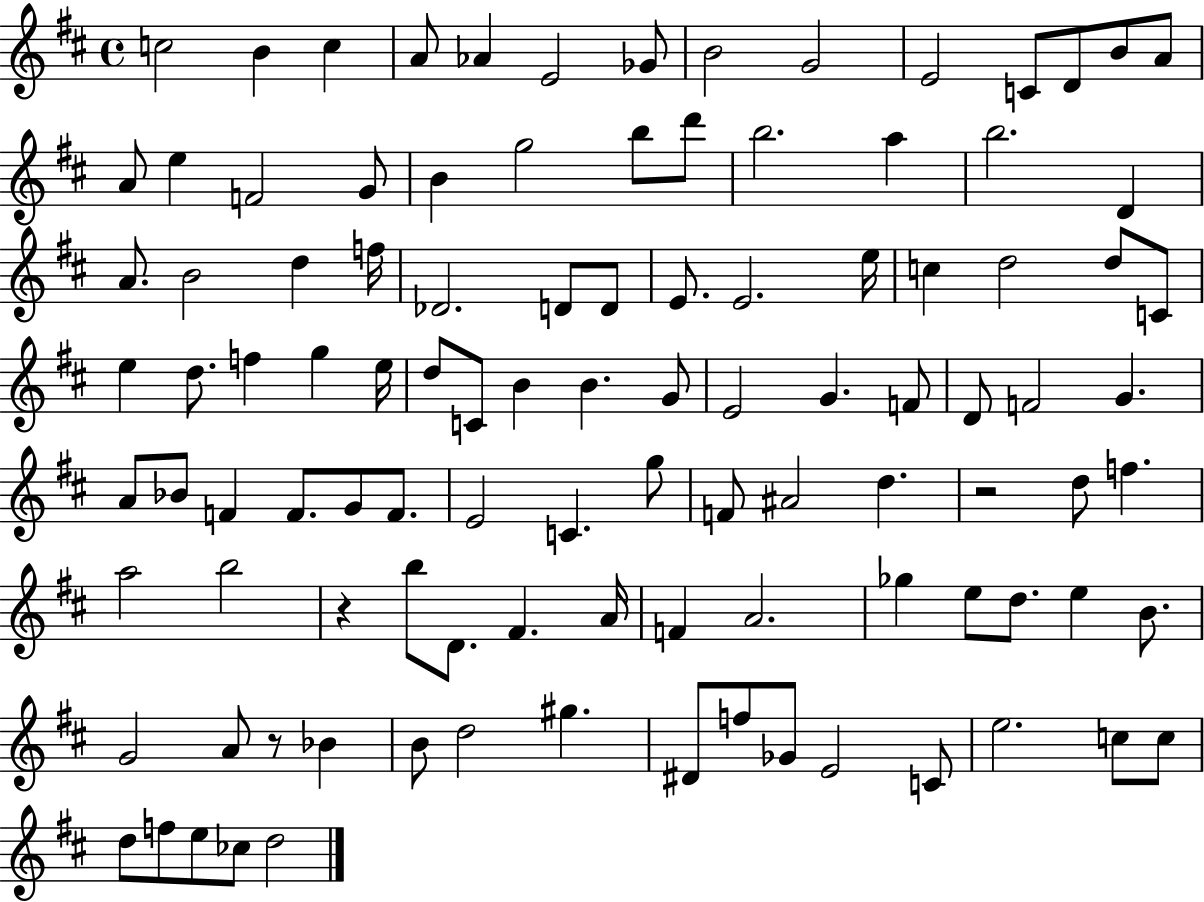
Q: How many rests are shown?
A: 3